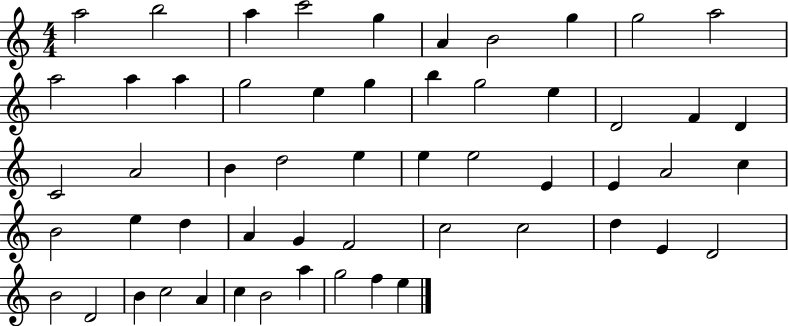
X:1
T:
M:4/4
L:1/8
K:C
a4 b4 | a2 c'4 g2 | A2 B4 g2 | g4 a4 |
a4 a2 a2 | g4 e2 g2 | b2 g4 e2 | D4 F2 D2 |
C4 A4 | B2 d4 e2 | e2 e4 E2 | E2 A4 c2 |
B4 e2 d2 | A2 G2 F4 | c4 c4 | d2 E2 D4 |
B4 D4 | B2 c4 A2 | c2 B4 a2 | g4 f2 e2 |]